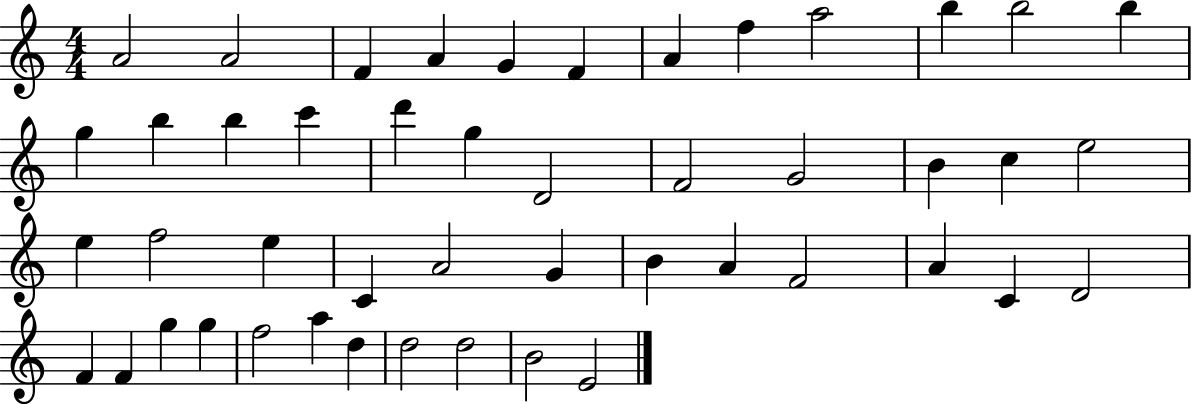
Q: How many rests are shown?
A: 0